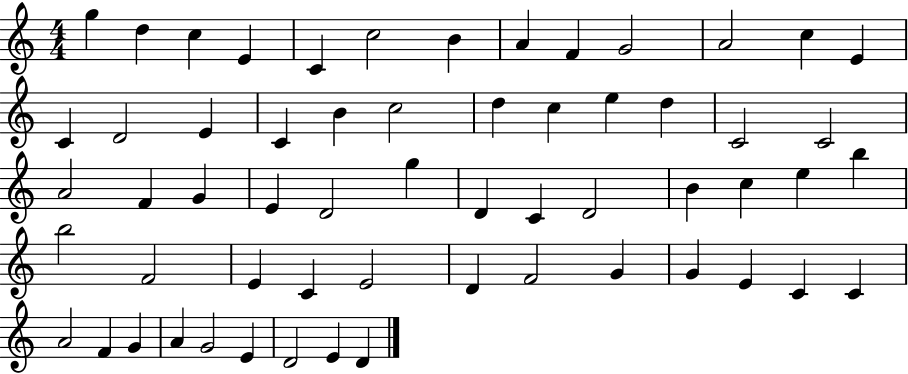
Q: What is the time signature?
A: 4/4